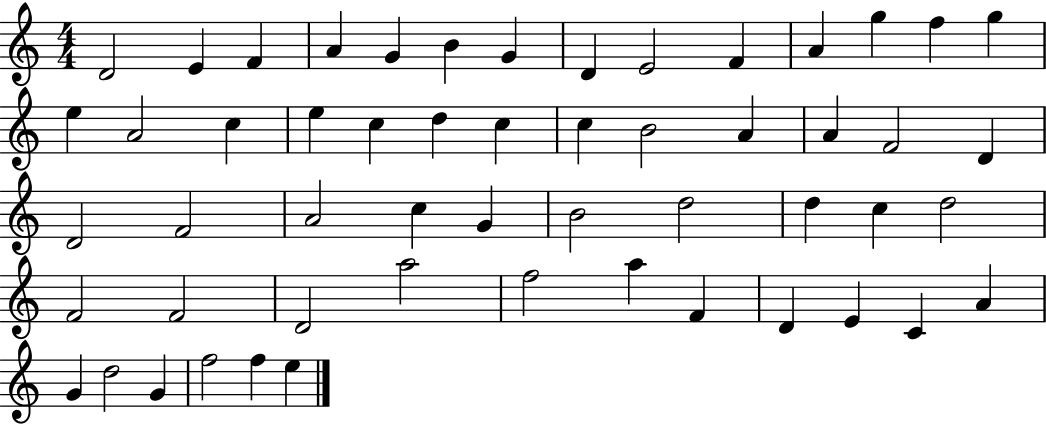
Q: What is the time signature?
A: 4/4